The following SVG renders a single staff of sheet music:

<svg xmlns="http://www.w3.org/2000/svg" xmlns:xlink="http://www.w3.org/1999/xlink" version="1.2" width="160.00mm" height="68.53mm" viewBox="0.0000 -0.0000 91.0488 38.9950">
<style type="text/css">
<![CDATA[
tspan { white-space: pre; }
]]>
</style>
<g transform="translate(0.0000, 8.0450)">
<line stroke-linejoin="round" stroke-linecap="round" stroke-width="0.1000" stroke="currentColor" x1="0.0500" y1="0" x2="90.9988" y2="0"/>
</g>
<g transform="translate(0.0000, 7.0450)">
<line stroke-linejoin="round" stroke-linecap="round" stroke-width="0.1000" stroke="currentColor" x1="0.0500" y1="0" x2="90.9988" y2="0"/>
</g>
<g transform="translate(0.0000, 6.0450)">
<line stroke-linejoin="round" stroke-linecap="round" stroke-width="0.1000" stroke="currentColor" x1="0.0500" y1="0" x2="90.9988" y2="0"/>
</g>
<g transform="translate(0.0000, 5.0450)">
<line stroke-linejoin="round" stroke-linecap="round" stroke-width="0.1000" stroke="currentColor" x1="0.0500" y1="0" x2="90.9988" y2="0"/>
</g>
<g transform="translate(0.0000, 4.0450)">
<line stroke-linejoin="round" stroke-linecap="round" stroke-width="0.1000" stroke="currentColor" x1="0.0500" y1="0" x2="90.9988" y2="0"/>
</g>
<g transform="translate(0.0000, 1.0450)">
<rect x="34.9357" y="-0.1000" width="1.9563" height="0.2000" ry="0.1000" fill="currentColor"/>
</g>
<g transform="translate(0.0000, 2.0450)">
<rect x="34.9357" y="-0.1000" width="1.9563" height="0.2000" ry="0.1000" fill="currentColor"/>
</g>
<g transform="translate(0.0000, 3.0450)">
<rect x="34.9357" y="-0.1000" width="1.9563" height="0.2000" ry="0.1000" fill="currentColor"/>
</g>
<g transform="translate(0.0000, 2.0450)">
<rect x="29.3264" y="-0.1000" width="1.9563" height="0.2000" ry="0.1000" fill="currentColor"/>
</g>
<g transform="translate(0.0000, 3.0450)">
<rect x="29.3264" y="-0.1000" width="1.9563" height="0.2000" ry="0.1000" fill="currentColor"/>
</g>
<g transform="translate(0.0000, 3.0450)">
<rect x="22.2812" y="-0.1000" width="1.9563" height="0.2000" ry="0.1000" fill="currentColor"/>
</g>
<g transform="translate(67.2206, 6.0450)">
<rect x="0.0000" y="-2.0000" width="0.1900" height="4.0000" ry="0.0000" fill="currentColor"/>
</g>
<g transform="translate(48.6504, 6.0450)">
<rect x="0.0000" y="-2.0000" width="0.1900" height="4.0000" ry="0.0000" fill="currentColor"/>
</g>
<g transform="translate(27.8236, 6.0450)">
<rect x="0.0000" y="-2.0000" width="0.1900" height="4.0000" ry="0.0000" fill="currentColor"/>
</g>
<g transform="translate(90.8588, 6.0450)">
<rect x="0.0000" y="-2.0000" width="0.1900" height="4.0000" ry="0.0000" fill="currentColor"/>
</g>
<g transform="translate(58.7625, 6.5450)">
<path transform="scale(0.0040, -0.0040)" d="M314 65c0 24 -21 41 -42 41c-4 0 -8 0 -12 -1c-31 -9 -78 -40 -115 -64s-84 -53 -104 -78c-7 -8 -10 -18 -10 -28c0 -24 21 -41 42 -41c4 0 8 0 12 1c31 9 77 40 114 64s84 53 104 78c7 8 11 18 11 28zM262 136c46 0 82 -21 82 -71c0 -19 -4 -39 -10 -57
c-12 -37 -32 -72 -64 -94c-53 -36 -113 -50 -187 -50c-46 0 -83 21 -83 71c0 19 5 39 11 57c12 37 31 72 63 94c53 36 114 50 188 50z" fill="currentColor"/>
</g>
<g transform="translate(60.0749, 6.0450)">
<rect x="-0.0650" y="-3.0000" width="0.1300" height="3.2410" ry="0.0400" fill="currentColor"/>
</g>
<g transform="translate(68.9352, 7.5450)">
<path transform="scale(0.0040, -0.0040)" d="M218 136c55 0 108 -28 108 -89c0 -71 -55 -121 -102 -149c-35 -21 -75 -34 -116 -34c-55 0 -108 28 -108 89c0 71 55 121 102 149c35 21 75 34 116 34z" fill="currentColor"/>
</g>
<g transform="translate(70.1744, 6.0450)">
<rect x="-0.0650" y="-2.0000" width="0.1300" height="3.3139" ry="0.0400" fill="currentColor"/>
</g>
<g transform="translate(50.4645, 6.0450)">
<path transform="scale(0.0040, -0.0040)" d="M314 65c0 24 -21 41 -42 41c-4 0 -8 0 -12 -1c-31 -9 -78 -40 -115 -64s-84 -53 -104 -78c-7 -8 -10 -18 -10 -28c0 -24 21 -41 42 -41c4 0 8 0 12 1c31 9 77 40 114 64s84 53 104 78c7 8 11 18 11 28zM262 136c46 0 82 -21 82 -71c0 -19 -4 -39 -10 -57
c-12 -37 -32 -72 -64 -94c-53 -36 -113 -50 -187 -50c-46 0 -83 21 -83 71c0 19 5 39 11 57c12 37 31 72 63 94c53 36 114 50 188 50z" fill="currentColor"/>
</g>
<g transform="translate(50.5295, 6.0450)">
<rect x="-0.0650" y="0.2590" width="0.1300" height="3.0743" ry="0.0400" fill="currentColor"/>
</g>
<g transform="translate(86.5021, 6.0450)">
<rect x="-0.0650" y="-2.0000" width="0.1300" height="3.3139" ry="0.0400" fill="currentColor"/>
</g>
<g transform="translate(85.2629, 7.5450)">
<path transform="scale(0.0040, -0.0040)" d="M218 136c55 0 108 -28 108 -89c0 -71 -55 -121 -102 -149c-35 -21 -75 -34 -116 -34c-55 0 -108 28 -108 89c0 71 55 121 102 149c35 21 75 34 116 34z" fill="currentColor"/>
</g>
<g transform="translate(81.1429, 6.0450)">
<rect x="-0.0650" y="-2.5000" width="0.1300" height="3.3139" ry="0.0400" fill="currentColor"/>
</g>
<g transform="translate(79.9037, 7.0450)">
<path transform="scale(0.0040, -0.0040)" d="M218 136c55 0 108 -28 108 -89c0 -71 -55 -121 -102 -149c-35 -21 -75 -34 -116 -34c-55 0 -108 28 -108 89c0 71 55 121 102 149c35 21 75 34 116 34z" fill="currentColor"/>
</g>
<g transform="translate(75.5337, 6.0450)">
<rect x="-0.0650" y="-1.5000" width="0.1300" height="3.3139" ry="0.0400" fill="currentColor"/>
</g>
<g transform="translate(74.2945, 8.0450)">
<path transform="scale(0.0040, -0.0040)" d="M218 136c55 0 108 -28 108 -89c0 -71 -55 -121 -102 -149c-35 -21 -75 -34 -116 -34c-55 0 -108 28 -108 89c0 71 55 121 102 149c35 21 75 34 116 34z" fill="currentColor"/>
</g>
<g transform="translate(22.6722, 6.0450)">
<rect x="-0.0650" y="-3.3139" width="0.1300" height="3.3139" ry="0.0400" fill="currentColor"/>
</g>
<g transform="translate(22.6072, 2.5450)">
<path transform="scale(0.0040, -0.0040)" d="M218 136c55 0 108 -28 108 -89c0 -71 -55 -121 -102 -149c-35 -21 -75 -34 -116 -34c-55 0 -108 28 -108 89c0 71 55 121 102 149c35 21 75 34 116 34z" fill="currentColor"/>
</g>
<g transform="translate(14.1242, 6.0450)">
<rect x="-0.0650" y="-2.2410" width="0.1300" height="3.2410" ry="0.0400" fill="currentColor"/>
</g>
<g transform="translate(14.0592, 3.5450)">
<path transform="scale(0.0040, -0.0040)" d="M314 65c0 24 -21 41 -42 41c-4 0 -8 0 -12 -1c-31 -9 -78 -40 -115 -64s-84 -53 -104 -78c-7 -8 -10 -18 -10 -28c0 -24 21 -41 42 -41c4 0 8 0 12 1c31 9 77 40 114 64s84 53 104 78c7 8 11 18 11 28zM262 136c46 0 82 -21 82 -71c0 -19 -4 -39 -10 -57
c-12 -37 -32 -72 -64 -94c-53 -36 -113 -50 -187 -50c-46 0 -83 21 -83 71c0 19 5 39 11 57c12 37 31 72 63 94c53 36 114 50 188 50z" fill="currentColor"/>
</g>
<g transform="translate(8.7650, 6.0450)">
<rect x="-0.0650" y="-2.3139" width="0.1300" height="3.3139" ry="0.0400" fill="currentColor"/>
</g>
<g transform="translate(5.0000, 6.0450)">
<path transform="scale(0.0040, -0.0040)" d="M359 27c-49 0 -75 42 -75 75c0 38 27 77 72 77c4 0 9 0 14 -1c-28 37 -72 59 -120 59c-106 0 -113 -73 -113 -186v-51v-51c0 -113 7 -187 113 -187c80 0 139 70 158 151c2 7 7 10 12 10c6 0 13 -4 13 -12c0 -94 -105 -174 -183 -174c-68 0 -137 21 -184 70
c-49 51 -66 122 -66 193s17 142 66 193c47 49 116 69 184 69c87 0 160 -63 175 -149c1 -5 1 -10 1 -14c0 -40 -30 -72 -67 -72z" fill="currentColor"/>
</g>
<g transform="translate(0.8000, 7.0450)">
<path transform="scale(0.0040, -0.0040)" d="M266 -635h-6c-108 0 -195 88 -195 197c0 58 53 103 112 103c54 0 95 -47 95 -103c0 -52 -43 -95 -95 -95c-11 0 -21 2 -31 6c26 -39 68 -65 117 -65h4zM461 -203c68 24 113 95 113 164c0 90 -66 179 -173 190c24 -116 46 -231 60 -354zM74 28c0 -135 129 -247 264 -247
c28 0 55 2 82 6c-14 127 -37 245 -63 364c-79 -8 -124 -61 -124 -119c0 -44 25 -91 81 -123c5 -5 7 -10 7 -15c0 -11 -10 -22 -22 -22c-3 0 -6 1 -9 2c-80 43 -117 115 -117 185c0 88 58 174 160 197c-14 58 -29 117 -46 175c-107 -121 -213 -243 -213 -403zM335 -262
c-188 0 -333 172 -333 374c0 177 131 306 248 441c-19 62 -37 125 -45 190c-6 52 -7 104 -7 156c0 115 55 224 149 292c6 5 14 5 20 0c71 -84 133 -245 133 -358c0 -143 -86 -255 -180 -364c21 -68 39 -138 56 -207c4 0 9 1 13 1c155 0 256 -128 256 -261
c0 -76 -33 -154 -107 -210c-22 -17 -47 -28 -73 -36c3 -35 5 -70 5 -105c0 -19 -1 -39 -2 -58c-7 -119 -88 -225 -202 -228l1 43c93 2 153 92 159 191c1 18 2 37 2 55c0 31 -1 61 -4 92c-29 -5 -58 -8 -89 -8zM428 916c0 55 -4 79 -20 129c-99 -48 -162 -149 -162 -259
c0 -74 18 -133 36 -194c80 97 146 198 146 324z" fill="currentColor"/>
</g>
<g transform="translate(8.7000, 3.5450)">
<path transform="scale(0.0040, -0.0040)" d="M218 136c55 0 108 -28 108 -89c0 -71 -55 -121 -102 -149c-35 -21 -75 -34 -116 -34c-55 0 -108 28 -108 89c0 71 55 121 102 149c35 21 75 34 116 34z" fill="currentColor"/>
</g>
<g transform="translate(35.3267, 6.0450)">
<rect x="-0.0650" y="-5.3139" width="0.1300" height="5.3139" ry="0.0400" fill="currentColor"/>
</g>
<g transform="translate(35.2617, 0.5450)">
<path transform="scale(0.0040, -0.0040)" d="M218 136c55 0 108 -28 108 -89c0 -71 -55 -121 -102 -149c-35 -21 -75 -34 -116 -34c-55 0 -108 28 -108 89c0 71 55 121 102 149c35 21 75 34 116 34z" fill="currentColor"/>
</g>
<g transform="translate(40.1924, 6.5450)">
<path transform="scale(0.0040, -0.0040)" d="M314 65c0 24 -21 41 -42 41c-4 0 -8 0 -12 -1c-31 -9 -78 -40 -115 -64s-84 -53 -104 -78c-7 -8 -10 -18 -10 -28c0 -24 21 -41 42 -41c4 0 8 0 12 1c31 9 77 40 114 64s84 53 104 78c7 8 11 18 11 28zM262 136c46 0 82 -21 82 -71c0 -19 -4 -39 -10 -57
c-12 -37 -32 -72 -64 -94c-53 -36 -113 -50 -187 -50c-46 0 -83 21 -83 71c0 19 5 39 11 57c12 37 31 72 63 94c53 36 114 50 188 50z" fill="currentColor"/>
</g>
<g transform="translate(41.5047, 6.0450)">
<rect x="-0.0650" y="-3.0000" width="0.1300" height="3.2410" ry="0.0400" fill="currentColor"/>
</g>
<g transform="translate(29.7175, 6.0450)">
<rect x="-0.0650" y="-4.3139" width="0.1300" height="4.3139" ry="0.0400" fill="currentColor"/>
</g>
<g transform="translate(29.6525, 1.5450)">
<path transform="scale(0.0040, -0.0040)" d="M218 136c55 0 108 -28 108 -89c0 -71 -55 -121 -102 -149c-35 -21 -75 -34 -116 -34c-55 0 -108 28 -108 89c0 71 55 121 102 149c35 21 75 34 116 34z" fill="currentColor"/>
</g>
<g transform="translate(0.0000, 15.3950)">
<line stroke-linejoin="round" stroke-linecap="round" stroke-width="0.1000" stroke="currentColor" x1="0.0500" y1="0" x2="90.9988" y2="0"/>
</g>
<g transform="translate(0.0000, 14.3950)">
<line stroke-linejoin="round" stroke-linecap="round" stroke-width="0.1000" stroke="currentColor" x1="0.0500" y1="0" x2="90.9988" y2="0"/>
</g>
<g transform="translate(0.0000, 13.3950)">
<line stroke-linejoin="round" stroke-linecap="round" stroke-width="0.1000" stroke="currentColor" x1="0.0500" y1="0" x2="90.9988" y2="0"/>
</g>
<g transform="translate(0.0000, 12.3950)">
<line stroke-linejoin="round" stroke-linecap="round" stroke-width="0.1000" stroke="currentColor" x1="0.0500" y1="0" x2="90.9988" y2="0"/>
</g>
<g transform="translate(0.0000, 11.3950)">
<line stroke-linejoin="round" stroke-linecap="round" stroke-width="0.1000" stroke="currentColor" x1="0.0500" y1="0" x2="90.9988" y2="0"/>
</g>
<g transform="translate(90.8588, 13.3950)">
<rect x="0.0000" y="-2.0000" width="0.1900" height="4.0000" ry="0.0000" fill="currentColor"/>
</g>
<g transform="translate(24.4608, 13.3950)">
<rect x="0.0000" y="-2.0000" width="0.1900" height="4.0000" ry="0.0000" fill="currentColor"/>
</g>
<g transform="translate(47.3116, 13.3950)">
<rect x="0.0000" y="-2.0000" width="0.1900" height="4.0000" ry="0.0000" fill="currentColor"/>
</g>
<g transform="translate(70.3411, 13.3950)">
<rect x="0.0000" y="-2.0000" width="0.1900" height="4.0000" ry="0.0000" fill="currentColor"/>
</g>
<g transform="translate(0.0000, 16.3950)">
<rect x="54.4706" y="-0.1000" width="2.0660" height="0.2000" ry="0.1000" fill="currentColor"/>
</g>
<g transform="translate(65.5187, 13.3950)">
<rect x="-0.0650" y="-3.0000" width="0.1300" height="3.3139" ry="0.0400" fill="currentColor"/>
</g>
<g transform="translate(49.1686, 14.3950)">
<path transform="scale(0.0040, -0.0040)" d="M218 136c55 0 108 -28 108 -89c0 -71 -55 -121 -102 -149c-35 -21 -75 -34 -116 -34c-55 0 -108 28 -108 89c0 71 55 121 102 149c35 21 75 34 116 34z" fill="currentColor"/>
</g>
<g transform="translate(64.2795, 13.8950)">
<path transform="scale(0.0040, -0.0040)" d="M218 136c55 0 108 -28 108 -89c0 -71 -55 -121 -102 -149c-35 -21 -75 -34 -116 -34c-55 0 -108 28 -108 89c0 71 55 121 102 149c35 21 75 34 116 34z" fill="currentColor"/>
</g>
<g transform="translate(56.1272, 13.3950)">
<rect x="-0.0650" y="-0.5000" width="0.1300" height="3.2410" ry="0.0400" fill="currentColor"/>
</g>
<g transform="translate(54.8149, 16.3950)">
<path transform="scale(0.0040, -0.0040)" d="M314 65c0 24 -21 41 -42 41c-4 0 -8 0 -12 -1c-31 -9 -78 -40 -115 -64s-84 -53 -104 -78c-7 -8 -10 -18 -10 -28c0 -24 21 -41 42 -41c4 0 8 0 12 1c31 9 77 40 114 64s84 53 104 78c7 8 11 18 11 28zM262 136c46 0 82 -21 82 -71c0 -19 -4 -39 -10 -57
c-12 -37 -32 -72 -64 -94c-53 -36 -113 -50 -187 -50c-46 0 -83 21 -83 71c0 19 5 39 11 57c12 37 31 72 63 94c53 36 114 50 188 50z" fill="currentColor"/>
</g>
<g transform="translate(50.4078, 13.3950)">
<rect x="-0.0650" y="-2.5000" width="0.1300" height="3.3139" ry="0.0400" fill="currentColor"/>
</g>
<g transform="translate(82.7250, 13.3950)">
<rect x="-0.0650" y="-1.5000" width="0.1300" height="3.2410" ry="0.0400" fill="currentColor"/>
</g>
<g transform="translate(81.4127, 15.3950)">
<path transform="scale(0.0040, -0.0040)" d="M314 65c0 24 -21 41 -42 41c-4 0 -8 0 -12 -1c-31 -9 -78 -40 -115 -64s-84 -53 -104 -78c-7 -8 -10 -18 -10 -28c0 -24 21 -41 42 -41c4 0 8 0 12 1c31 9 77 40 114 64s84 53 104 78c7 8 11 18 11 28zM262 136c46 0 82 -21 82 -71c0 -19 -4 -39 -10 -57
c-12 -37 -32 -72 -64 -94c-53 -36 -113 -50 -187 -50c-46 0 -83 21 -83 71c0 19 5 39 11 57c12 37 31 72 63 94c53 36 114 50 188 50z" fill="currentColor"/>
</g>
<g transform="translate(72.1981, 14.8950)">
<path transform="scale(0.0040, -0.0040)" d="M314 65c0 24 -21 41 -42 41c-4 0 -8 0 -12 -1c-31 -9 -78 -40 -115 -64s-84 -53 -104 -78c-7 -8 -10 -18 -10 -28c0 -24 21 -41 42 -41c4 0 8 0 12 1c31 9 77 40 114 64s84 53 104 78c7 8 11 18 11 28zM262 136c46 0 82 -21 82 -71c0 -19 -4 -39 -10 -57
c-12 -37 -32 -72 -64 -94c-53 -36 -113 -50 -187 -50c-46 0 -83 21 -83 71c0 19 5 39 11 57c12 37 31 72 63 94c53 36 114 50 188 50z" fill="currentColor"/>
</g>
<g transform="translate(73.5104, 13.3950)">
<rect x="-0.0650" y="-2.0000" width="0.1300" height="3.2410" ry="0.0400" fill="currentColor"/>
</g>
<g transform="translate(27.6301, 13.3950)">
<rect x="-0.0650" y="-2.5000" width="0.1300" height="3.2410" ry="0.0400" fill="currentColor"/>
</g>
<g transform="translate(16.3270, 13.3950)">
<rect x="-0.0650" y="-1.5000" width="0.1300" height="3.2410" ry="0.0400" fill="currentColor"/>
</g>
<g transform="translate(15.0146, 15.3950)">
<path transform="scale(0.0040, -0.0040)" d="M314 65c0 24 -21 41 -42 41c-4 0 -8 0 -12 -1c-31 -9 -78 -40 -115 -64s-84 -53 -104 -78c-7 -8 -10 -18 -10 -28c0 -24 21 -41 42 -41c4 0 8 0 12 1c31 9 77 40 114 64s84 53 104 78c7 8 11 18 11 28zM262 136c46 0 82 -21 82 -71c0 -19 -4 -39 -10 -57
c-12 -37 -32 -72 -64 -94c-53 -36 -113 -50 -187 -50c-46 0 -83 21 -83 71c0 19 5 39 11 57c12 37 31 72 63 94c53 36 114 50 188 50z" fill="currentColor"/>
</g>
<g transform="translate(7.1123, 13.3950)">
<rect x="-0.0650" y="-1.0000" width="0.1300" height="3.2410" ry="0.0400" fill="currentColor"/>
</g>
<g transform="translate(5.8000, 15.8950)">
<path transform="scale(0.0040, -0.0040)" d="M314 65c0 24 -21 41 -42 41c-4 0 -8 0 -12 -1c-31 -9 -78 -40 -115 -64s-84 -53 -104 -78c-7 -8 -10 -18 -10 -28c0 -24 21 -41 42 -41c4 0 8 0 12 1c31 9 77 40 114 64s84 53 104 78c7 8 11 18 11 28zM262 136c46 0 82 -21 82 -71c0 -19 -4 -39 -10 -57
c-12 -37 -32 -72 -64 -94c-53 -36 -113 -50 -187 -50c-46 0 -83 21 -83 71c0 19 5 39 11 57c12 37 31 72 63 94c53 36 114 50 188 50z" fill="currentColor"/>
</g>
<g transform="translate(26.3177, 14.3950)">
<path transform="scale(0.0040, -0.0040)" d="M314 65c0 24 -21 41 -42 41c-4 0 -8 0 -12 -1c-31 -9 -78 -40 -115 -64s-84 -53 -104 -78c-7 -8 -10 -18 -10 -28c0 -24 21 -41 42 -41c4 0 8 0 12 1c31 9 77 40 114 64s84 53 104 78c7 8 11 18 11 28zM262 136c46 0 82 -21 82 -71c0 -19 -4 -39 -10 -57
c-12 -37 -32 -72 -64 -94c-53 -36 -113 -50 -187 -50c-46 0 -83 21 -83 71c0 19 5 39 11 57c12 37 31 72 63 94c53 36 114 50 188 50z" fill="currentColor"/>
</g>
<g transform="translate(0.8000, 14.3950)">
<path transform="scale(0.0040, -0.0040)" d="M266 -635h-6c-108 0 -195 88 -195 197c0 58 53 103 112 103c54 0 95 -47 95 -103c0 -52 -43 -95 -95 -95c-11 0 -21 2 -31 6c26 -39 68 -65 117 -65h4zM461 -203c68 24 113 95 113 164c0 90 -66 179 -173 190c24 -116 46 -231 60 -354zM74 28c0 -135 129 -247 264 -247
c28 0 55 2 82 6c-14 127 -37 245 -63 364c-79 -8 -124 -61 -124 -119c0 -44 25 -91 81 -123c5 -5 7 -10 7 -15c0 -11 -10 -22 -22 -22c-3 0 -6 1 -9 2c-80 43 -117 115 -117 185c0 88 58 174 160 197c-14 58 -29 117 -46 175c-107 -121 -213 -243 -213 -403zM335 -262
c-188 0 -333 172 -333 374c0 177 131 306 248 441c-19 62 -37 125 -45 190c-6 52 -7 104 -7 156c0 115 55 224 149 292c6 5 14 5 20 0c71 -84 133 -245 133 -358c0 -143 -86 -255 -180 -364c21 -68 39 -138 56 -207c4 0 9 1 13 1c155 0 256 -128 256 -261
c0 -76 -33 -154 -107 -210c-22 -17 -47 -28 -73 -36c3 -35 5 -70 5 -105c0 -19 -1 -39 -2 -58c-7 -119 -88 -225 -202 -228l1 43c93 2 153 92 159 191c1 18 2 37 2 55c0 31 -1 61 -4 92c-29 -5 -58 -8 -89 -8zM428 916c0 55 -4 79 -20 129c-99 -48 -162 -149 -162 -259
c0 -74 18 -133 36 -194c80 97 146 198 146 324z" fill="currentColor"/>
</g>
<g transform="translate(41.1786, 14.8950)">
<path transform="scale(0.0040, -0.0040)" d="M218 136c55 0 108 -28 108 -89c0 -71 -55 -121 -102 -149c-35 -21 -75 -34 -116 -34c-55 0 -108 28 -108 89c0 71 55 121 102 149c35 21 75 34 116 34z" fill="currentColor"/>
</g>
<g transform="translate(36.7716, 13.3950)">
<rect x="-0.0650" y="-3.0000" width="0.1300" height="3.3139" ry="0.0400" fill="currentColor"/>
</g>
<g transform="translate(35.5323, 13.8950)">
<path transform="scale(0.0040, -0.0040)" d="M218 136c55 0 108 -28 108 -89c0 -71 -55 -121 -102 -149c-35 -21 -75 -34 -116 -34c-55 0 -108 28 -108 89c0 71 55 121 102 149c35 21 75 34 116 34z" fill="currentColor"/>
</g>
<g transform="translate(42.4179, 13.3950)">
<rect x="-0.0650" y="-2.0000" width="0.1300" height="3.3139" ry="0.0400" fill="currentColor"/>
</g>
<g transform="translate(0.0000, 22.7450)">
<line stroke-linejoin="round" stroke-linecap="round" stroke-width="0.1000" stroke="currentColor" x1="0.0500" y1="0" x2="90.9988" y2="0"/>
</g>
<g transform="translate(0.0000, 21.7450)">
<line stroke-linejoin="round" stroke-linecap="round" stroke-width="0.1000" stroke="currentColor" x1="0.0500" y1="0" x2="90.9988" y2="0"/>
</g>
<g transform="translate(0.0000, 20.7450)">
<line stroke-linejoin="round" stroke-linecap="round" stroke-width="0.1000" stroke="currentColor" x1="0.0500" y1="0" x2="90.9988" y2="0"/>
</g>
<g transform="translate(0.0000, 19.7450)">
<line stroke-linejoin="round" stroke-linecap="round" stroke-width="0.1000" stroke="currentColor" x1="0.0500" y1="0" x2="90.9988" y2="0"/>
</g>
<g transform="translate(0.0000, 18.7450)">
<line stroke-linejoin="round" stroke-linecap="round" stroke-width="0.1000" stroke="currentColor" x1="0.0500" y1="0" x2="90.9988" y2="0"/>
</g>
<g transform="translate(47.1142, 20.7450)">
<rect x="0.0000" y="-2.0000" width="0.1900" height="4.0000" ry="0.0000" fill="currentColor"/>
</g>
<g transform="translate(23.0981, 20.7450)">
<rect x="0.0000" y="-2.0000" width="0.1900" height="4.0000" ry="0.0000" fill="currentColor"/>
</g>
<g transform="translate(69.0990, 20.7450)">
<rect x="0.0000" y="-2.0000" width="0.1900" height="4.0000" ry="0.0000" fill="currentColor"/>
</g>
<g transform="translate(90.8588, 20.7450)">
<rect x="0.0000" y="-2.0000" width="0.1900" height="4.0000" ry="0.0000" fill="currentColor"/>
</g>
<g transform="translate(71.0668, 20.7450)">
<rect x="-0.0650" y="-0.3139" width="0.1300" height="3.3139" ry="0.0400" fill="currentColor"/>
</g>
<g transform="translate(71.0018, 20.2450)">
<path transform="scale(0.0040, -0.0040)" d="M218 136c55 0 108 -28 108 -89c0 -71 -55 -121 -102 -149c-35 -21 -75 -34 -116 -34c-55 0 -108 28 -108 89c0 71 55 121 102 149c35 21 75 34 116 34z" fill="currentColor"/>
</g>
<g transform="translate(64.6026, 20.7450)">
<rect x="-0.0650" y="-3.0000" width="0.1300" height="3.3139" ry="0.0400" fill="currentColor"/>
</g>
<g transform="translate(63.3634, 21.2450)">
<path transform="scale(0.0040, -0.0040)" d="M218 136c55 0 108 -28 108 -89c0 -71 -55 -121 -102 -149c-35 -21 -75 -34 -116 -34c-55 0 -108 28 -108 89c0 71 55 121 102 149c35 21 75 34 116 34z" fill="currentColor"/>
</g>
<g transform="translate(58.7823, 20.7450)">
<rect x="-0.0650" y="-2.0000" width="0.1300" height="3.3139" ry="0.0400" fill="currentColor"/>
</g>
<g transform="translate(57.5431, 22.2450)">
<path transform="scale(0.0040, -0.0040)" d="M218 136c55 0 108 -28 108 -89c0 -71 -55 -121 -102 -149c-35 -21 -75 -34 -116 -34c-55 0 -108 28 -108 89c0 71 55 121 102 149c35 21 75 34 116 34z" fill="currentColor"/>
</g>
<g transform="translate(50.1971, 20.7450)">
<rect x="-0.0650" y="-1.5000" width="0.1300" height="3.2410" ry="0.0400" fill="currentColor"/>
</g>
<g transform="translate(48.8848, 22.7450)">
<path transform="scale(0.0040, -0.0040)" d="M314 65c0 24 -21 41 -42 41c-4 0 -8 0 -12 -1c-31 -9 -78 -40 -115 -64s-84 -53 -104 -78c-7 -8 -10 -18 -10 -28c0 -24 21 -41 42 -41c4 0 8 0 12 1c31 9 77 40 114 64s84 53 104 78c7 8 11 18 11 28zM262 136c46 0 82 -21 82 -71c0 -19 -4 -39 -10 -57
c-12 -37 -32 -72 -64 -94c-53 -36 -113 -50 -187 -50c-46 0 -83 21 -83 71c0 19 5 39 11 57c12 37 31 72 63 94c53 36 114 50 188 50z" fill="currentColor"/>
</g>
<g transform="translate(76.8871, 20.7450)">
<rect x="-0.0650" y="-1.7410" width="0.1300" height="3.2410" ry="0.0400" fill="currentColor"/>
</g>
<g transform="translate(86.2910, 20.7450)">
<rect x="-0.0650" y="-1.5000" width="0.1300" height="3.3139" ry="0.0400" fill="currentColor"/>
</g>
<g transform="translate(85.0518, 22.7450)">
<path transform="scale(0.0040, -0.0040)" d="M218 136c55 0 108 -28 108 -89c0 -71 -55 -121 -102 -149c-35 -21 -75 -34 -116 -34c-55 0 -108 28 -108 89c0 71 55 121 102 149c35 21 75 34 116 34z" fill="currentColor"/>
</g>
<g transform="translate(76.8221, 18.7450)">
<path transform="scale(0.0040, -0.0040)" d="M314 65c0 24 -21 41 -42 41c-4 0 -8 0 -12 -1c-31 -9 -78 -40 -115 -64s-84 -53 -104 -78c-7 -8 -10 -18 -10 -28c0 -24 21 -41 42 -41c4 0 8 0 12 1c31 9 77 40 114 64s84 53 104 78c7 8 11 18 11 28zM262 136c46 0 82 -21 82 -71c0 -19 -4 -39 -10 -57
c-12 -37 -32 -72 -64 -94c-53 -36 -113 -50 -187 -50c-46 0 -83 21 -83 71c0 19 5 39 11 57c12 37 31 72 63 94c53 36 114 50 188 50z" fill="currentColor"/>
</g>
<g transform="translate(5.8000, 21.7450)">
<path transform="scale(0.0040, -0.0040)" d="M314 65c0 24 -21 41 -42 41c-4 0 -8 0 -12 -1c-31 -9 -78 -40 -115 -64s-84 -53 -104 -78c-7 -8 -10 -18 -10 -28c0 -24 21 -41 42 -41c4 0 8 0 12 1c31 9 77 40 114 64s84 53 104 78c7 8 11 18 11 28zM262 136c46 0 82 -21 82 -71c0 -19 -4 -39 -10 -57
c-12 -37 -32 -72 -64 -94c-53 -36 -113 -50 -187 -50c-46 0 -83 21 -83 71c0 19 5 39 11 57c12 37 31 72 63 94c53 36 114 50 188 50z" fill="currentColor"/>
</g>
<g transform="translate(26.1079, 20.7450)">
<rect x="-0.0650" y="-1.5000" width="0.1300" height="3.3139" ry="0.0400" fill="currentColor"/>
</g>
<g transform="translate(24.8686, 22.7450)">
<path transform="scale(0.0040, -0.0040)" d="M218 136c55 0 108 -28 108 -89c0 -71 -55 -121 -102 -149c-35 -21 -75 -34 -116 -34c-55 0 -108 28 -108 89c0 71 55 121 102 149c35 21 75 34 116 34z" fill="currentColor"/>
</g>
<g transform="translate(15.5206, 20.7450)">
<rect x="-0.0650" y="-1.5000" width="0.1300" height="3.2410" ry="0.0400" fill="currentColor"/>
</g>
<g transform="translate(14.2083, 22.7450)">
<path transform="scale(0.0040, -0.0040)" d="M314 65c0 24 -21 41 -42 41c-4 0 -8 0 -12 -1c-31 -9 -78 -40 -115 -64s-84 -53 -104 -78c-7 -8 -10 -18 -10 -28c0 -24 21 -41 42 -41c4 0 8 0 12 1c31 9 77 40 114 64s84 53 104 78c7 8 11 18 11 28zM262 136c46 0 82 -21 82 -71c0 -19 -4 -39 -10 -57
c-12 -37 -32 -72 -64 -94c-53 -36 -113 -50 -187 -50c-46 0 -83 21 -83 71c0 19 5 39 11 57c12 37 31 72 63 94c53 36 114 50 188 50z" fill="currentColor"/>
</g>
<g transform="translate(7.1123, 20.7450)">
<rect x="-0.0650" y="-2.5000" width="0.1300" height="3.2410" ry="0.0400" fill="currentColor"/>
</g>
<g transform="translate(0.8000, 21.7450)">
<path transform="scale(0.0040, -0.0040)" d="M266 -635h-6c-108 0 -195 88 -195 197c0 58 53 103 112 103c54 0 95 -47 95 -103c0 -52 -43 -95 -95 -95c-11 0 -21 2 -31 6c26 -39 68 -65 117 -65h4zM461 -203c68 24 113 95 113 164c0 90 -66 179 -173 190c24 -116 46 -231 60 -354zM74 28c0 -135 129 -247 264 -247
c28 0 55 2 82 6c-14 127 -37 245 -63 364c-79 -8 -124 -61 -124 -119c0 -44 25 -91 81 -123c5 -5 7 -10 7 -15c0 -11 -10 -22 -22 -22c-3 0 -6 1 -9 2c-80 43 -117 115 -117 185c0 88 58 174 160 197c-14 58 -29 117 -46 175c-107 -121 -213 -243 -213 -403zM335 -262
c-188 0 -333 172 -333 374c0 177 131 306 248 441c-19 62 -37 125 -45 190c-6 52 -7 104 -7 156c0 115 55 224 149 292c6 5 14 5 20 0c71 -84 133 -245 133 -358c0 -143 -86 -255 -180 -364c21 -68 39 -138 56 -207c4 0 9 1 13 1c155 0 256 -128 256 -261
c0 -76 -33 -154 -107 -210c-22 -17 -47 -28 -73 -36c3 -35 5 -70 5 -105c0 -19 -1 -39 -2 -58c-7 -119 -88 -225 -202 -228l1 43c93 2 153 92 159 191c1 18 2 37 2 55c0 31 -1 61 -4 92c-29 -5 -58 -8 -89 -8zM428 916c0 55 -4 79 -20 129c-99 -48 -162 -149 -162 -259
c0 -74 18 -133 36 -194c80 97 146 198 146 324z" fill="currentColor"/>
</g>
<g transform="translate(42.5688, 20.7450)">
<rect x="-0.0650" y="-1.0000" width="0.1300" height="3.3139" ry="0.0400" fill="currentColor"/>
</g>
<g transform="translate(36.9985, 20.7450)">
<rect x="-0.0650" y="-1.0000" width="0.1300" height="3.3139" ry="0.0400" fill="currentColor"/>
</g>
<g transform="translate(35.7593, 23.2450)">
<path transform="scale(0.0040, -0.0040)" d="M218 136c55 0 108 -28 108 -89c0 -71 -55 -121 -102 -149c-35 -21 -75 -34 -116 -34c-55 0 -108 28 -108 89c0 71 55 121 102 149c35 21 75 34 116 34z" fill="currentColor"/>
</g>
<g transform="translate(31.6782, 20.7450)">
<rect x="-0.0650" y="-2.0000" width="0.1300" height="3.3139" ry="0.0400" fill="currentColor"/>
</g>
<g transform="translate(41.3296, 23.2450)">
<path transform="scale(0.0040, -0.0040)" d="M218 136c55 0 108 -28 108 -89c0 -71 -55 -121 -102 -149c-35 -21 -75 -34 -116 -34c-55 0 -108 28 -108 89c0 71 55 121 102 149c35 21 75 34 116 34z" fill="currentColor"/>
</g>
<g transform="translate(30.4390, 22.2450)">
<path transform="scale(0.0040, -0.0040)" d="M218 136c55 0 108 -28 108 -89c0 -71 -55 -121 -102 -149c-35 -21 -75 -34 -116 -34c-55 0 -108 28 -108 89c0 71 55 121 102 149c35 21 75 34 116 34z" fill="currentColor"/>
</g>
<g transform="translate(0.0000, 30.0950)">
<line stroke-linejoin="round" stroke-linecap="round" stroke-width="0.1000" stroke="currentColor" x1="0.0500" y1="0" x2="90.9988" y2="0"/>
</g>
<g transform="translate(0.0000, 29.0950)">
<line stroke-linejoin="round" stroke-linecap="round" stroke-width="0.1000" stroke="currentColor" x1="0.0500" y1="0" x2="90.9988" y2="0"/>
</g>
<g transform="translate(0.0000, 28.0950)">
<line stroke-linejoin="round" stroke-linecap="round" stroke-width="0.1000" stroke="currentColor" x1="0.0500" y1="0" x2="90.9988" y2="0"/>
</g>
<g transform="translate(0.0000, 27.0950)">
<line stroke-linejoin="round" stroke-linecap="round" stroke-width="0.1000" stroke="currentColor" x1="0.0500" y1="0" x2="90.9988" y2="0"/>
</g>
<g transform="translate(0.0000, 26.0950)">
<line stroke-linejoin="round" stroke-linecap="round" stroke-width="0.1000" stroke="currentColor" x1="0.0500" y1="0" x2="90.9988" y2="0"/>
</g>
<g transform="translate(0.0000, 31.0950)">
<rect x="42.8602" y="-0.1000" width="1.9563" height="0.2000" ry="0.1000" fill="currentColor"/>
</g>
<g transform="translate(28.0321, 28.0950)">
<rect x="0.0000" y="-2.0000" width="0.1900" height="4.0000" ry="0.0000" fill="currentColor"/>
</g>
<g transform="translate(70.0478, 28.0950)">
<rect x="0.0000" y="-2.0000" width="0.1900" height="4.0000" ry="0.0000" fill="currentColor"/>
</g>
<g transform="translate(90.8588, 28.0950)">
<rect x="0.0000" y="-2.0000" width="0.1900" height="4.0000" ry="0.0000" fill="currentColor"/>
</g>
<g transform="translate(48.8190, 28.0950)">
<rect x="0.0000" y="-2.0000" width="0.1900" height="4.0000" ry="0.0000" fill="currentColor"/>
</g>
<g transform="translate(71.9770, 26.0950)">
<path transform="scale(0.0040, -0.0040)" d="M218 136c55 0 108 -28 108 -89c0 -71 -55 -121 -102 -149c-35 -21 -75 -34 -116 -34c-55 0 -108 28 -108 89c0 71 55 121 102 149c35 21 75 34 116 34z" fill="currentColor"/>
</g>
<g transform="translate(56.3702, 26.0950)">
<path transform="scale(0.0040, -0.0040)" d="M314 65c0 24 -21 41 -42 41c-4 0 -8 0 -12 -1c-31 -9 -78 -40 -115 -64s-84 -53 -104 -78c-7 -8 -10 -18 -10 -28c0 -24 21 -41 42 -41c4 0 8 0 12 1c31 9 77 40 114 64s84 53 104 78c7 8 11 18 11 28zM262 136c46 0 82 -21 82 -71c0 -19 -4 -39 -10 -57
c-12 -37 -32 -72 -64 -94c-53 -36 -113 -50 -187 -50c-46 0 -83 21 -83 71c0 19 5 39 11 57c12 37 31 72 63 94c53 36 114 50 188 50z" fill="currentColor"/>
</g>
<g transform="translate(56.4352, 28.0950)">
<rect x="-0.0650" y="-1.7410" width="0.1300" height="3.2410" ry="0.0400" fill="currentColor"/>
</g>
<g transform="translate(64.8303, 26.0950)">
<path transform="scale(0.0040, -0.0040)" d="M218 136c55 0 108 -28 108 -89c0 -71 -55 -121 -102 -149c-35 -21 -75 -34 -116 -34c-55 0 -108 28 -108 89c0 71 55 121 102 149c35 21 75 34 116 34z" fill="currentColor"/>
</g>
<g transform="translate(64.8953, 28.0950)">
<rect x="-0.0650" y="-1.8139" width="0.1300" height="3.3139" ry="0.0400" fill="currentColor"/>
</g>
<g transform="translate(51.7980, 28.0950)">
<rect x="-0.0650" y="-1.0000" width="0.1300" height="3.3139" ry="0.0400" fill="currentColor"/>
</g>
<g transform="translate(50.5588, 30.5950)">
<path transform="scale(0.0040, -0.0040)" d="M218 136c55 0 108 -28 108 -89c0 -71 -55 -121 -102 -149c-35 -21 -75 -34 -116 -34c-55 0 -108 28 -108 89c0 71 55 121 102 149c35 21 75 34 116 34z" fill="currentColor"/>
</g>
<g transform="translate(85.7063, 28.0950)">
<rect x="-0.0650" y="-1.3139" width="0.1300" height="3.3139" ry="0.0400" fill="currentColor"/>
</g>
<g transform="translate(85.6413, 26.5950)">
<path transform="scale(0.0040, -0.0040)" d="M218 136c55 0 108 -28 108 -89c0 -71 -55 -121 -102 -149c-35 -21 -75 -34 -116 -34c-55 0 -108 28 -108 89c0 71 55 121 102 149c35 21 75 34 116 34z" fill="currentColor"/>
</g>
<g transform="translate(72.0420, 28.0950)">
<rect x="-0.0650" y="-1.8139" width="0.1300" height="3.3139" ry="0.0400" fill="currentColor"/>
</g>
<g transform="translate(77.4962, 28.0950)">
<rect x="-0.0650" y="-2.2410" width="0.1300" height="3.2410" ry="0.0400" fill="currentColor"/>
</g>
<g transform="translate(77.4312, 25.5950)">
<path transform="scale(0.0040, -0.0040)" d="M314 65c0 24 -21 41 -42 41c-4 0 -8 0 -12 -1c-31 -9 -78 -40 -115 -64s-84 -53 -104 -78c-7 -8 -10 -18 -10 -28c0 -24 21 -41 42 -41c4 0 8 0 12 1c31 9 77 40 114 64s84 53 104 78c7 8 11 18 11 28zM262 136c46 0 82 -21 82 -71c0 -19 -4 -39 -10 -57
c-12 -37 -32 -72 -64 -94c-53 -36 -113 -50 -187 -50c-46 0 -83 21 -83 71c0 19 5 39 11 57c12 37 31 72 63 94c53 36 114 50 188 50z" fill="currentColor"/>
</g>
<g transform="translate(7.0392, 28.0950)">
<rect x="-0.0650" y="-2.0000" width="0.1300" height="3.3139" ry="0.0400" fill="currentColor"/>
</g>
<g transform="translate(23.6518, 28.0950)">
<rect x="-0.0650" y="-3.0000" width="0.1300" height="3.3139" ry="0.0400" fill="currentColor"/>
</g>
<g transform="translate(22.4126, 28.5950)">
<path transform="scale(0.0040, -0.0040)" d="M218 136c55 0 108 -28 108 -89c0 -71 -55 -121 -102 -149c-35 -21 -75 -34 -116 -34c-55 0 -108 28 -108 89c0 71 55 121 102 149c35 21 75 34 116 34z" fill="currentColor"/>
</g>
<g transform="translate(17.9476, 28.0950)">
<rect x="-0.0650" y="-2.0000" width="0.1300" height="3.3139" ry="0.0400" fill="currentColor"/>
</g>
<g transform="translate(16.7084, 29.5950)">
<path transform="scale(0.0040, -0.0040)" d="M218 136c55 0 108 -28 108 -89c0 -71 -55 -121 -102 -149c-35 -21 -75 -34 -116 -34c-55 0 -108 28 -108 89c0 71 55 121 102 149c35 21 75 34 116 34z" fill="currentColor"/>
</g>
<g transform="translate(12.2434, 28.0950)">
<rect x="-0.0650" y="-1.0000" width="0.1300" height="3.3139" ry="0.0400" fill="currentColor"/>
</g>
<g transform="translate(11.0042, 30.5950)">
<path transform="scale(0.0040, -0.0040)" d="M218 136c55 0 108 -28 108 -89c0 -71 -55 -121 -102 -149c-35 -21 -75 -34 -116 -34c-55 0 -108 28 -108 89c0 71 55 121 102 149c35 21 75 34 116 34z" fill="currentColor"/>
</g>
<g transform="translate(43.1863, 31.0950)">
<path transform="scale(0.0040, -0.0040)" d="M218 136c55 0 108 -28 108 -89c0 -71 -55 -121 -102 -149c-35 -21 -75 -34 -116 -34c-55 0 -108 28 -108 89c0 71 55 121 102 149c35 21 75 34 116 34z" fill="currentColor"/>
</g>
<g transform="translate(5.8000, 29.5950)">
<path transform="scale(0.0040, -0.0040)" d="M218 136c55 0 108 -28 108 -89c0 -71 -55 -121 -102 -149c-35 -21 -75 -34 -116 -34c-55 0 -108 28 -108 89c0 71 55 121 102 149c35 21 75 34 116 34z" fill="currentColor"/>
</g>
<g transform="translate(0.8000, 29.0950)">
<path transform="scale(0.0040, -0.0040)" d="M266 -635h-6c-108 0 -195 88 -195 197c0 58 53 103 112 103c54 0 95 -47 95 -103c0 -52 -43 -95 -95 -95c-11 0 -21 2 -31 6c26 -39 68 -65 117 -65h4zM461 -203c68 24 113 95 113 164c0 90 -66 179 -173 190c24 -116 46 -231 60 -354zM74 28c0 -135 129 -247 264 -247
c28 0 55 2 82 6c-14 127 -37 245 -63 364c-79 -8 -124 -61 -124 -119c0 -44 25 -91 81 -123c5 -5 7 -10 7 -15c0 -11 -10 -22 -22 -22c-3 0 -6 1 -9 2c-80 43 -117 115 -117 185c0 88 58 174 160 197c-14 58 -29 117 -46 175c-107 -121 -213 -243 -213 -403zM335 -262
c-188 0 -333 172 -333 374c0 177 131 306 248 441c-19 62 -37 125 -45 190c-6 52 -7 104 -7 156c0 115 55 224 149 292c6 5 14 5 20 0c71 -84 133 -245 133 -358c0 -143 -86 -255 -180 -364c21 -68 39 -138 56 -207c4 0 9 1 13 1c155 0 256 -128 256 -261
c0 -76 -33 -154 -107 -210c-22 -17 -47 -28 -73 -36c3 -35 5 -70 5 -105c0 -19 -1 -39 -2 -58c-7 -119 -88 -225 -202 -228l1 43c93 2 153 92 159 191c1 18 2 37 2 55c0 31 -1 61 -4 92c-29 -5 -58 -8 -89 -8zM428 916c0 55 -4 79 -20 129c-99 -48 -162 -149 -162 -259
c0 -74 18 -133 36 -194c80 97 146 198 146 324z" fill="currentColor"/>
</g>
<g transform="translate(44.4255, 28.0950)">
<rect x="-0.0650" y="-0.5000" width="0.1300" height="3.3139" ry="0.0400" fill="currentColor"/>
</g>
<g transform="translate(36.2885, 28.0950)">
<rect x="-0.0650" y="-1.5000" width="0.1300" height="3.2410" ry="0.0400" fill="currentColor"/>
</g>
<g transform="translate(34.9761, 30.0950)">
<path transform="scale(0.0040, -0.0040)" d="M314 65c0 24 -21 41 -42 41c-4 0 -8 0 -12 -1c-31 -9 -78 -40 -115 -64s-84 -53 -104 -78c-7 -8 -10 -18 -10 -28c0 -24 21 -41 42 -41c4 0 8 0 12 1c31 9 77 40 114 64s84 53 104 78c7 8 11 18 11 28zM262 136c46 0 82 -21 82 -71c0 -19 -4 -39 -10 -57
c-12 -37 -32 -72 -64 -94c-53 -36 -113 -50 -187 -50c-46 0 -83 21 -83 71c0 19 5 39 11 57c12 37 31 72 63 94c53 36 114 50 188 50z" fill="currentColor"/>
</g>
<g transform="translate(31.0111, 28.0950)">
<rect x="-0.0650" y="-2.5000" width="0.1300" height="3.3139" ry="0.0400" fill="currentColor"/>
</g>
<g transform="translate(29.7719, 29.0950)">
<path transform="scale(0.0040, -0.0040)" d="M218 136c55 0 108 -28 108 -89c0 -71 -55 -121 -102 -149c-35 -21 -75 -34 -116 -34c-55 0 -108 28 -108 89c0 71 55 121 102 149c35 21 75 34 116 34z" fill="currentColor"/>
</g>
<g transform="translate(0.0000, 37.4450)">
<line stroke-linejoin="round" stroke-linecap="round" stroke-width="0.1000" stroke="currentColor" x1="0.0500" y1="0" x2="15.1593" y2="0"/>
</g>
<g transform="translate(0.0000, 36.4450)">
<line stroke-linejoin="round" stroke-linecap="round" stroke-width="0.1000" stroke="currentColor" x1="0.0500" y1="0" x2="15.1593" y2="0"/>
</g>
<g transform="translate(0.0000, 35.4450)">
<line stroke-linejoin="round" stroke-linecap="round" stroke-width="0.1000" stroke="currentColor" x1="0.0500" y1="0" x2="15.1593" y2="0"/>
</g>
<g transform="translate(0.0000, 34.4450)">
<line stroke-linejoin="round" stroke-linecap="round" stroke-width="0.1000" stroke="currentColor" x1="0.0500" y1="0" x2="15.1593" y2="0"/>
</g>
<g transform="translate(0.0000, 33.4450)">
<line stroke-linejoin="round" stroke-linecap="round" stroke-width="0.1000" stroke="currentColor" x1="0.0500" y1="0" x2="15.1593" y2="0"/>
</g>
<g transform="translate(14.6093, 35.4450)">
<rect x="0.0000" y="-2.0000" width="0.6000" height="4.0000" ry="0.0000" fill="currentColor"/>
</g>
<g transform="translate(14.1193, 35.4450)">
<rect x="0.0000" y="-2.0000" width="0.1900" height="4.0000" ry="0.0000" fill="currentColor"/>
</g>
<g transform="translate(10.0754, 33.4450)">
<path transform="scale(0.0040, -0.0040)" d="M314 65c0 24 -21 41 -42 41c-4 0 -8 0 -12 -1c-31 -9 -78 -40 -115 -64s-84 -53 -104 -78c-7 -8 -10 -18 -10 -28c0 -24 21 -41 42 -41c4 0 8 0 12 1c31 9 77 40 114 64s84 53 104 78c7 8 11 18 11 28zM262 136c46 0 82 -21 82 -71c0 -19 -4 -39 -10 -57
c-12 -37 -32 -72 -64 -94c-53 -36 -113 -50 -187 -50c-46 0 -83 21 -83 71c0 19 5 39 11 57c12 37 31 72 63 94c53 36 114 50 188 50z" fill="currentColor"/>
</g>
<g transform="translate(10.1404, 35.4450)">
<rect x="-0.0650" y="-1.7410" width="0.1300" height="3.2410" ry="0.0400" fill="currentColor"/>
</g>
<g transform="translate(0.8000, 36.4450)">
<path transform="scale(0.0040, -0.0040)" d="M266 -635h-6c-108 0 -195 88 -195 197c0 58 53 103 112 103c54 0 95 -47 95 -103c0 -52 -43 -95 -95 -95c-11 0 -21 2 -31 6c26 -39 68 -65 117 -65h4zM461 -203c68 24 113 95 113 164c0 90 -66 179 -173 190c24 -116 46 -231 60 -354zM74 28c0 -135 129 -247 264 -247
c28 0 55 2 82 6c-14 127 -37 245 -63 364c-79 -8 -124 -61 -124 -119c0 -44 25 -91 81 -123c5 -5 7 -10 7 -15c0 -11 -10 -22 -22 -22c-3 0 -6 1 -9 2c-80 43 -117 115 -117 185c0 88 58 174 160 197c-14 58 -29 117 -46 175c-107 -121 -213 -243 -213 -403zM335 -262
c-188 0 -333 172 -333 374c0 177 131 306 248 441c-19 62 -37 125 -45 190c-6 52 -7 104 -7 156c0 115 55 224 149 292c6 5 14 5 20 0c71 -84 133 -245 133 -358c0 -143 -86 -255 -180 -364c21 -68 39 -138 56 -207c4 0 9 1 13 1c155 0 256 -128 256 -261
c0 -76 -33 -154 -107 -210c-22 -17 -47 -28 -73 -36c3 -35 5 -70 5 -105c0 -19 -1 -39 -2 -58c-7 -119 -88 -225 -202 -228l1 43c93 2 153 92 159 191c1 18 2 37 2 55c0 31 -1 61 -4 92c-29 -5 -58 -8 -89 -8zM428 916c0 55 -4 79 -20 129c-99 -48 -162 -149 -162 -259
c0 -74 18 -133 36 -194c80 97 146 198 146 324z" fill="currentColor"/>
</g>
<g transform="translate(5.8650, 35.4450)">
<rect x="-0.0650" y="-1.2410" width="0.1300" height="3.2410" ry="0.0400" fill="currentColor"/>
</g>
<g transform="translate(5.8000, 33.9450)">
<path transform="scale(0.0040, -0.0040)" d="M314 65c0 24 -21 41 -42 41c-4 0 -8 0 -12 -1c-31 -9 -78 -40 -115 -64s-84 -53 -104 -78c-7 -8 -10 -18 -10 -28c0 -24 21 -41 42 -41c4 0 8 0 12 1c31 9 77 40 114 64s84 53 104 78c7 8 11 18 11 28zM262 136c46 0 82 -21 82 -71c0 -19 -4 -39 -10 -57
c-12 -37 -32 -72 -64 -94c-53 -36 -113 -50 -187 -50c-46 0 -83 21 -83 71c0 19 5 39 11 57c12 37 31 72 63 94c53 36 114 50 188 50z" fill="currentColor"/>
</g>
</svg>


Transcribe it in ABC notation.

X:1
T:
M:C
L:1/8
K:C
g2 g4 b2 | d'2 f'2 A4 | B4 A4 | F2 E2 G2 F2 |
D4 E4 | G4 A2 F2 | G2 C4 A2 | F4 E4 |
G4 E4 | E2 F2 D2 D2 | E4 F2 A2 | c2 f4 E2 |
F2 D2 F2 A2 | G2 E4 C2 | D2 f4 f2 | f2 g4 e2 |
e4 f4 |]